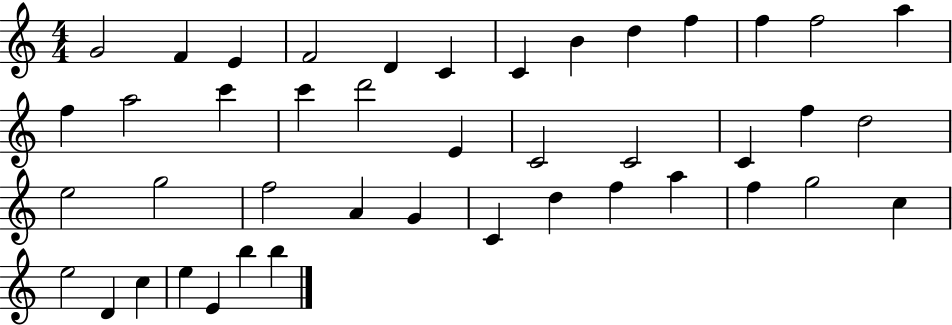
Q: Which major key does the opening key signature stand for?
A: C major